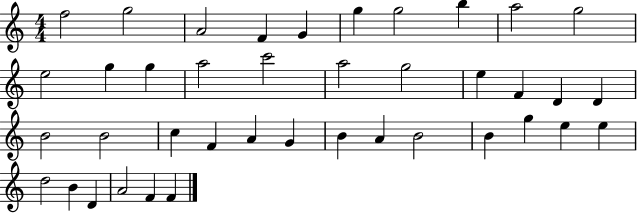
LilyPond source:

{
  \clef treble
  \numericTimeSignature
  \time 4/4
  \key c \major
  f''2 g''2 | a'2 f'4 g'4 | g''4 g''2 b''4 | a''2 g''2 | \break e''2 g''4 g''4 | a''2 c'''2 | a''2 g''2 | e''4 f'4 d'4 d'4 | \break b'2 b'2 | c''4 f'4 a'4 g'4 | b'4 a'4 b'2 | b'4 g''4 e''4 e''4 | \break d''2 b'4 d'4 | a'2 f'4 f'4 | \bar "|."
}